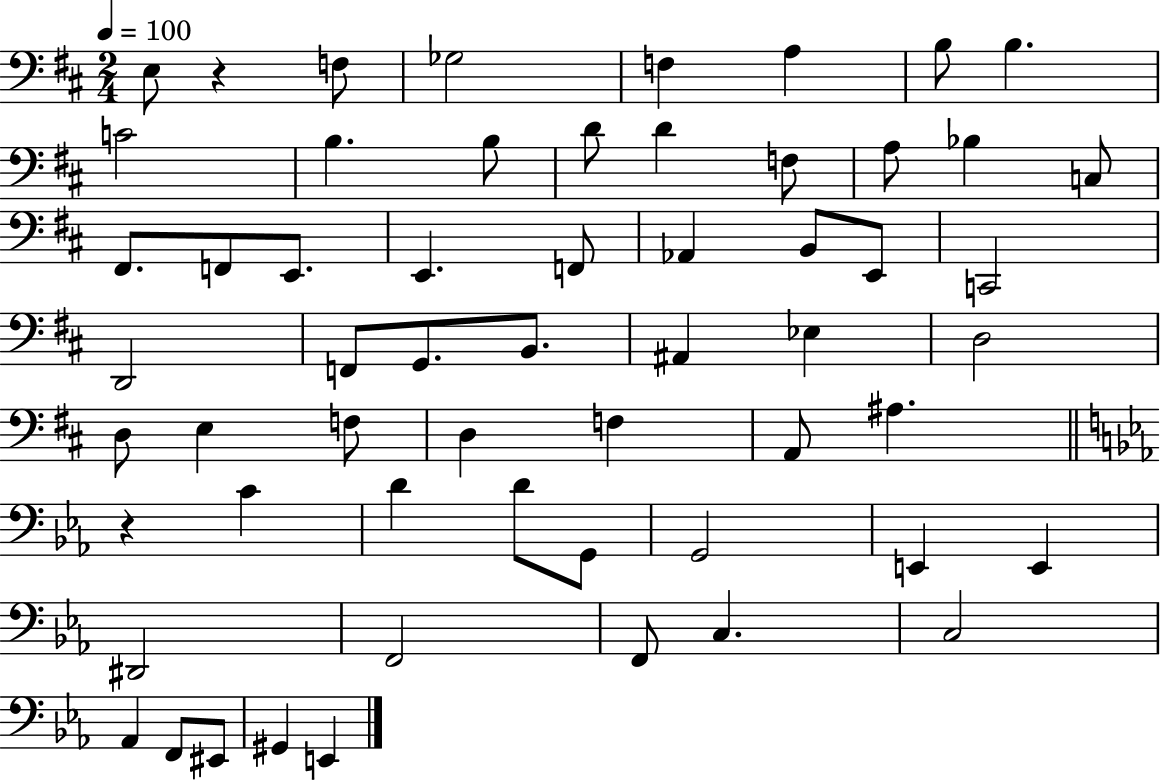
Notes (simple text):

E3/e R/q F3/e Gb3/h F3/q A3/q B3/e B3/q. C4/h B3/q. B3/e D4/e D4/q F3/e A3/e Bb3/q C3/e F#2/e. F2/e E2/e. E2/q. F2/e Ab2/q B2/e E2/e C2/h D2/h F2/e G2/e. B2/e. A#2/q Eb3/q D3/h D3/e E3/q F3/e D3/q F3/q A2/e A#3/q. R/q C4/q D4/q D4/e G2/e G2/h E2/q E2/q D#2/h F2/h F2/e C3/q. C3/h Ab2/q F2/e E#2/e G#2/q E2/q